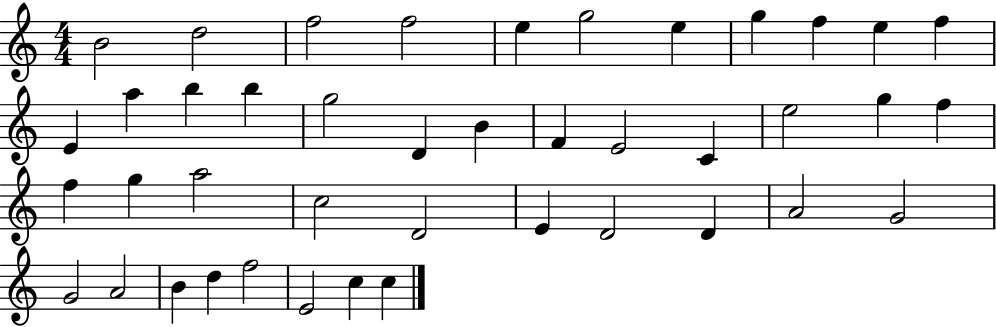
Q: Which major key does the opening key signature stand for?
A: C major